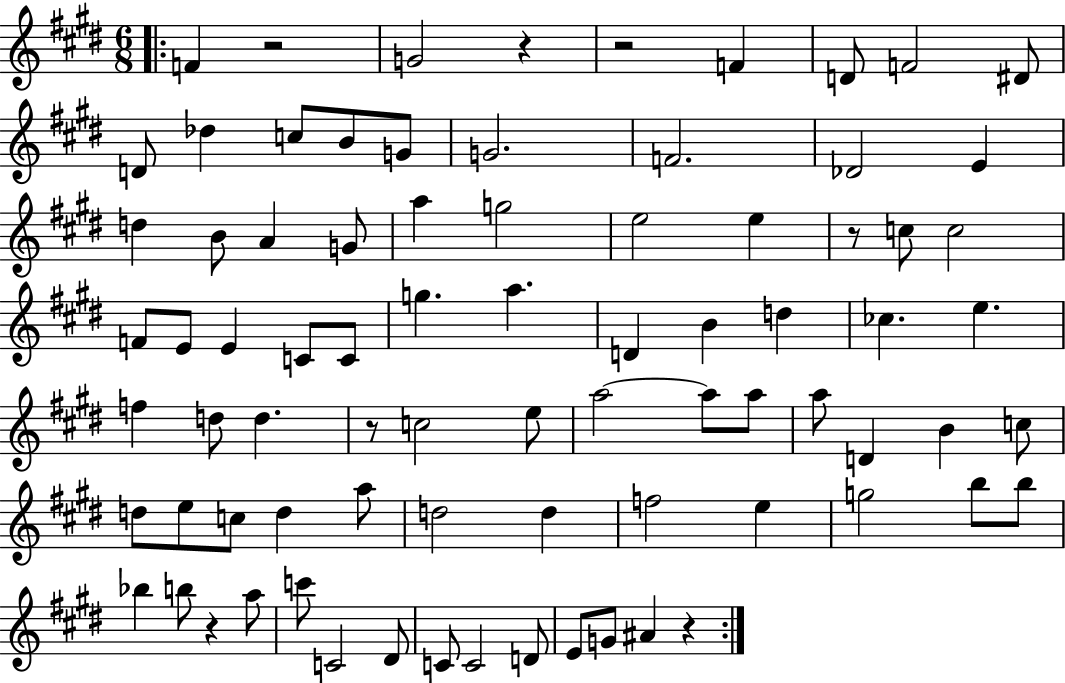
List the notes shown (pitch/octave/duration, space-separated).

F4/q R/h G4/h R/q R/h F4/q D4/e F4/h D#4/e D4/e Db5/q C5/e B4/e G4/e G4/h. F4/h. Db4/h E4/q D5/q B4/e A4/q G4/e A5/q G5/h E5/h E5/q R/e C5/e C5/h F4/e E4/e E4/q C4/e C4/e G5/q. A5/q. D4/q B4/q D5/q Cb5/q. E5/q. F5/q D5/e D5/q. R/e C5/h E5/e A5/h A5/e A5/e A5/e D4/q B4/q C5/e D5/e E5/e C5/e D5/q A5/e D5/h D5/q F5/h E5/q G5/h B5/e B5/e Bb5/q B5/e R/q A5/e C6/e C4/h D#4/e C4/e C4/h D4/e E4/e G4/e A#4/q R/q